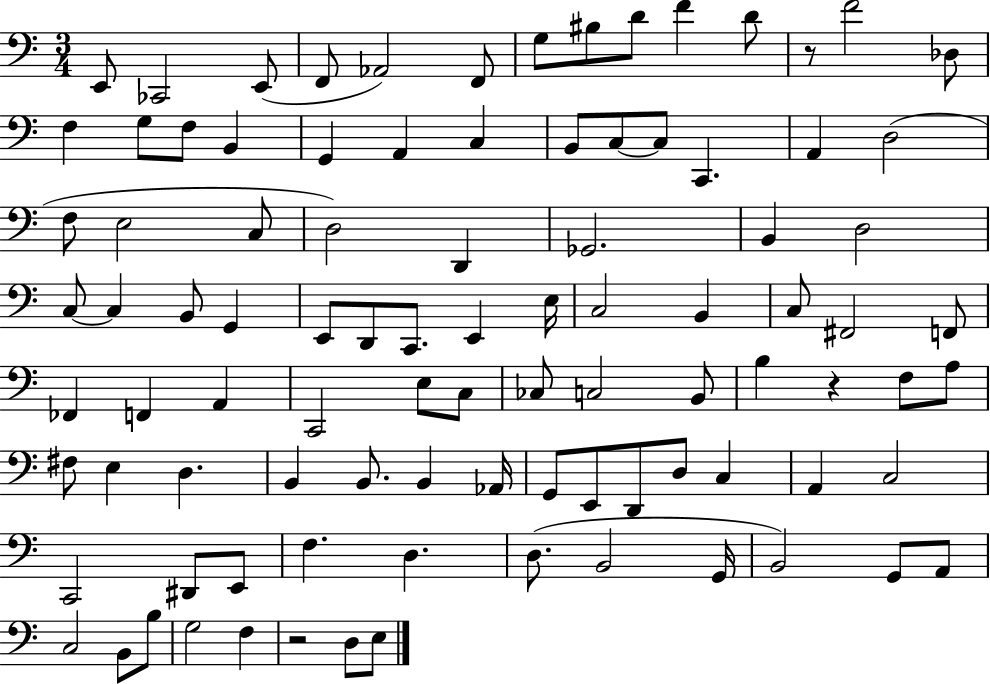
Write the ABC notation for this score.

X:1
T:
M:3/4
L:1/8
K:C clef=bass
E,, _C,,4 (E,, | F,, _A,,4) F,, | G, ^B, D F2 D | z F4 _D, |
F,2 G, F, B,,2 | G,,2 A,,2 C,2 | B,, C,- C, C,,3 | A,,2 (D,4 |
F, E,4 C, | D,4) D,,2 | _G,,6 | B,,2 D,4 |
C,- C,2 B,, G,,2 | E,, D,, C,,3/2 E,,2 E,/2 | C,4 B,,2 | C, ^F,,4 =F,, |
_F,,2 =F,,2 A,,2 | C,,4 E, C, | _C, =C,4 B,, | B,2 z2 F, A, |
^F, E,2 D,3 | B,,2 B,,3/2 B,,2 _A,,/2 | G,, E,, D,, D, C,2 | A,,2 C,4 |
C,,4 ^D,, E,, | F,3 D,3 | (D,3/2 B,,4 G,,/2 | B,,4) G,, A,, |
C,4 B,, B, | G,4 F,2 | z4 D, E, |]